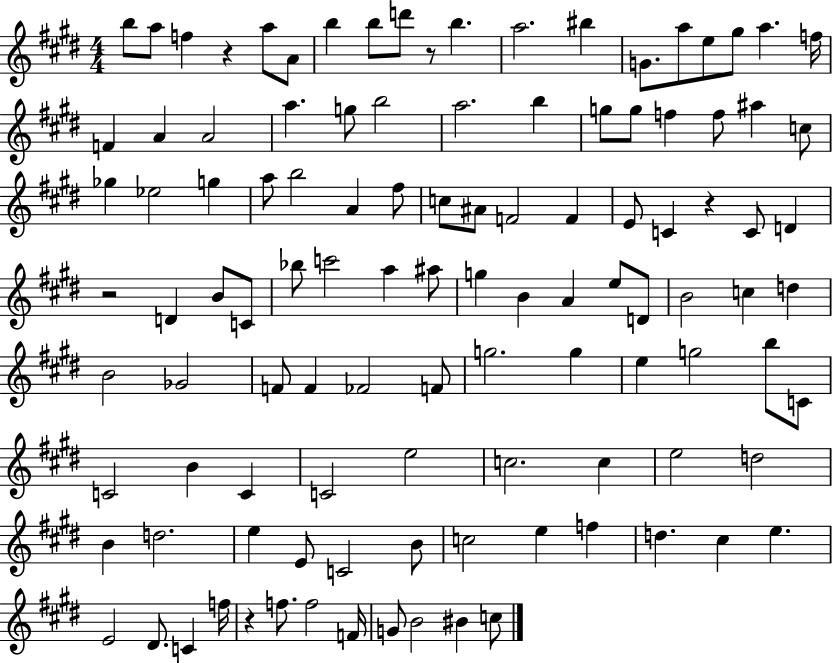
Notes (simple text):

B5/e A5/e F5/q R/q A5/e A4/e B5/q B5/e D6/e R/e B5/q. A5/h. B#5/q G4/e. A5/e E5/e G#5/e A5/q. F5/s F4/q A4/q A4/h A5/q. G5/e B5/h A5/h. B5/q G5/e G5/e F5/q F5/e A#5/q C5/e Gb5/q Eb5/h G5/q A5/e B5/h A4/q F#5/e C5/e A#4/e F4/h F4/q E4/e C4/q R/q C4/e D4/q R/h D4/q B4/e C4/e Bb5/e C6/h A5/q A#5/e G5/q B4/q A4/q E5/e D4/e B4/h C5/q D5/q B4/h Gb4/h F4/e F4/q Fb4/h F4/e G5/h. G5/q E5/q G5/h B5/e C4/e C4/h B4/q C4/q C4/h E5/h C5/h. C5/q E5/h D5/h B4/q D5/h. E5/q E4/e C4/h B4/e C5/h E5/q F5/q D5/q. C#5/q E5/q. E4/h D#4/e. C4/q F5/s R/q F5/e. F5/h F4/s G4/e B4/h B#4/q C5/e